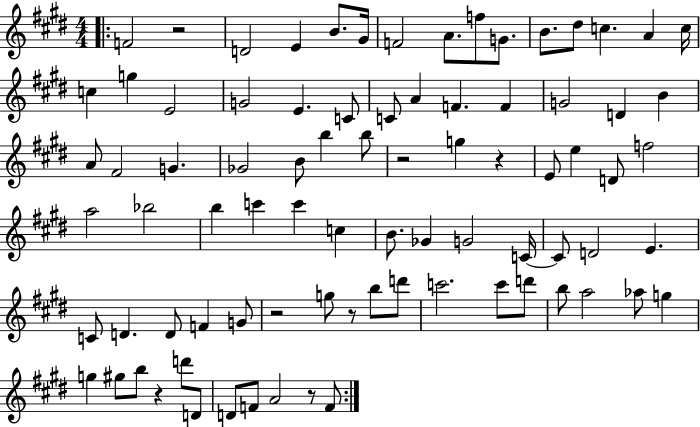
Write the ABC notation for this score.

X:1
T:
M:4/4
L:1/8
K:E
|: =F4 z4 | =D4 E2 B3/2 G/2 | =F4 A3/2 =f =G3/2 | B3/2 d =c3 A2 =c/2 |
=c2 =g2 E4 | =G4 E3 =C | =C A2 =F3 =F2 | =G4 =D2 B2 |
A F4 =G3 | _G4 B b2 b | z4 =g2 z2 | E e2 =D =f4 |
a4 _b4 | b2 =c'2 =c'2 =c2 | B3/2 _G2 =G4 =C/2- | =C =D4 E3 |
=C =D3 =D =F2 =G | z4 =g z b =d' | =c'6 =c' =d' | b a4 _a =g2 |
=g2 ^g b z2 =d' =D | =D =F A4 z =F :|